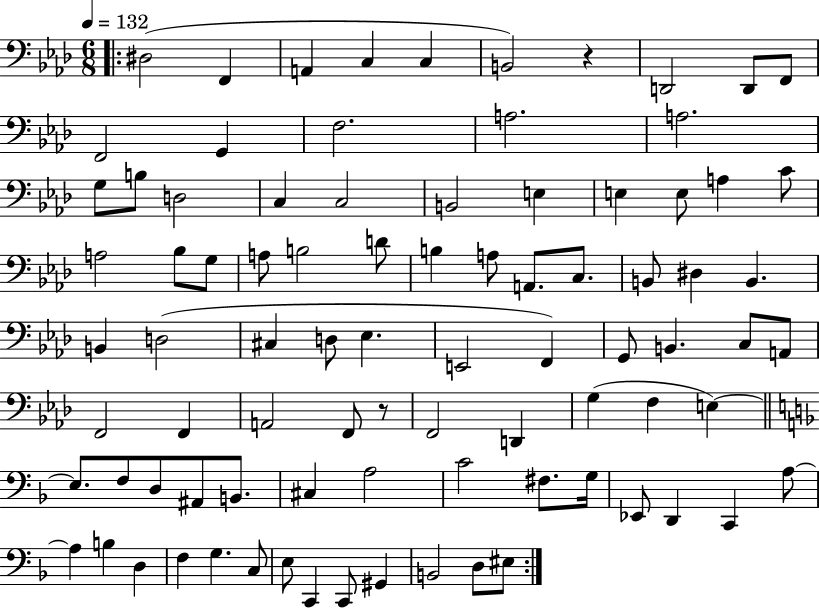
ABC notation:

X:1
T:
M:6/8
L:1/8
Q:1/4=132
K:Ab clef=bass
|: (^D,4 F,,2 | =A,,2 C,2 C,2 | =B,,4) z2 | =D,,4 =D,, F,, |
F,,4 G,,2 | F,6 | =A,6 | =A,6 |
G, =B, =D,4 | C,2 C,4 | =B,,4 =E,2 | =E,2 =E, =A,2 C |
=A,4 B, G, | =A, =B,4 =D | =B,2 =A, =A,,3/2 C,3/2 | =B,, ^D,2 =B,,3 |
=B,,2 (=D,4 | ^C,2 =D, E,3 | =E,,4 F,,2) | G,, =B,,3 C, =A,, |
F,,4 F,,2 | =A,,4 F,, z | F,,4 =D,,2 | (G,2 F,2 =E,2-) ||
K:F clef=bass
E,3/2 F, D, ^A,, =B,,3/2 | ^C,2 A,4 | C4 ^F,3/2 G,/2 | _E,, D,,2 C,,2 A,- |
A,2 =B,2 D,2 | F,2 G,3 C, | E, C,,2 C,, ^G,,2 | =B,,4 D, ^E, :|